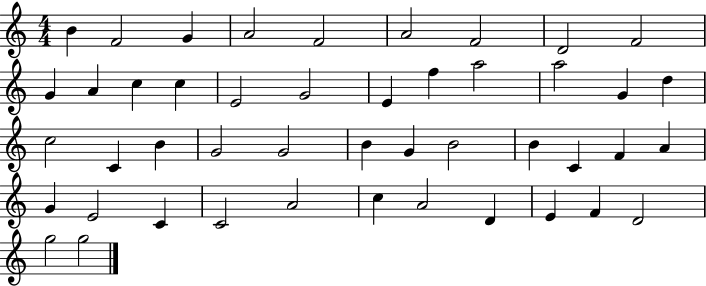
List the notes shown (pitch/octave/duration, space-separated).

B4/q F4/h G4/q A4/h F4/h A4/h F4/h D4/h F4/h G4/q A4/q C5/q C5/q E4/h G4/h E4/q F5/q A5/h A5/h G4/q D5/q C5/h C4/q B4/q G4/h G4/h B4/q G4/q B4/h B4/q C4/q F4/q A4/q G4/q E4/h C4/q C4/h A4/h C5/q A4/h D4/q E4/q F4/q D4/h G5/h G5/h